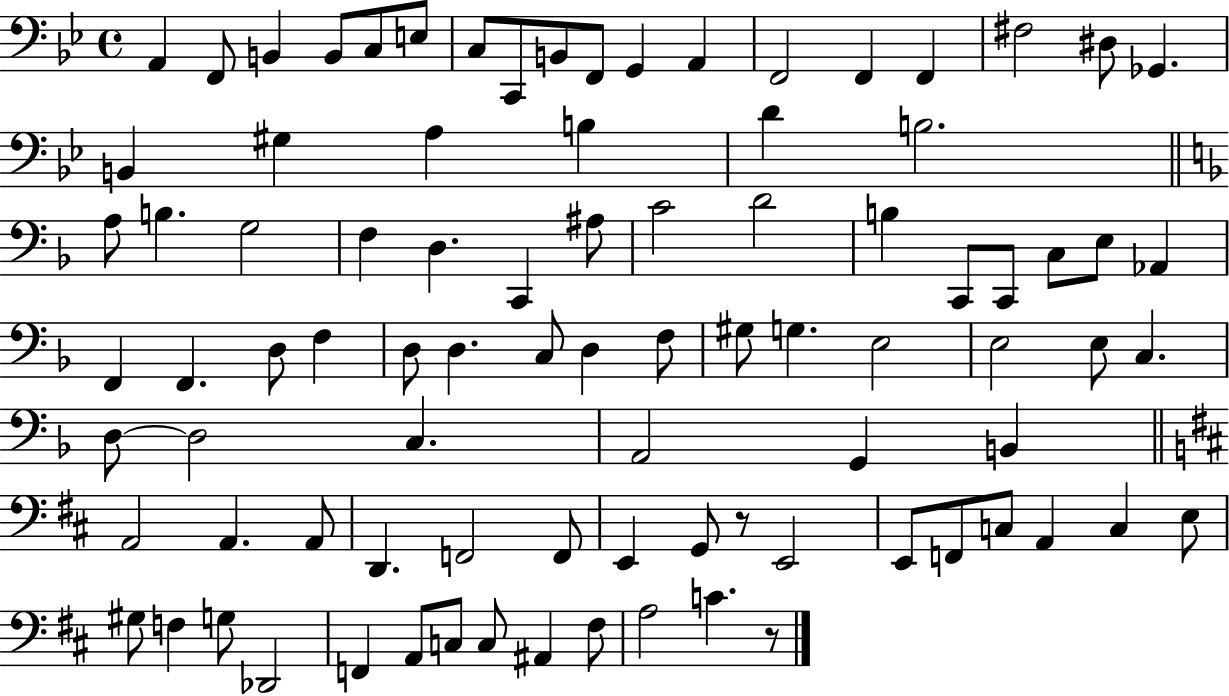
{
  \clef bass
  \time 4/4
  \defaultTimeSignature
  \key bes \major
  a,4 f,8 b,4 b,8 c8 e8 | c8 c,8 b,8 f,8 g,4 a,4 | f,2 f,4 f,4 | fis2 dis8 ges,4. | \break b,4 gis4 a4 b4 | d'4 b2. | \bar "||" \break \key d \minor a8 b4. g2 | f4 d4. c,4 ais8 | c'2 d'2 | b4 c,8 c,8 c8 e8 aes,4 | \break f,4 f,4. d8 f4 | d8 d4. c8 d4 f8 | gis8 g4. e2 | e2 e8 c4. | \break d8~ d2 c4. | a,2 g,4 b,4 | \bar "||" \break \key d \major a,2 a,4. a,8 | d,4. f,2 f,8 | e,4 g,8 r8 e,2 | e,8 f,8 c8 a,4 c4 e8 | \break gis8 f4 g8 des,2 | f,4 a,8 c8 c8 ais,4 fis8 | a2 c'4. r8 | \bar "|."
}